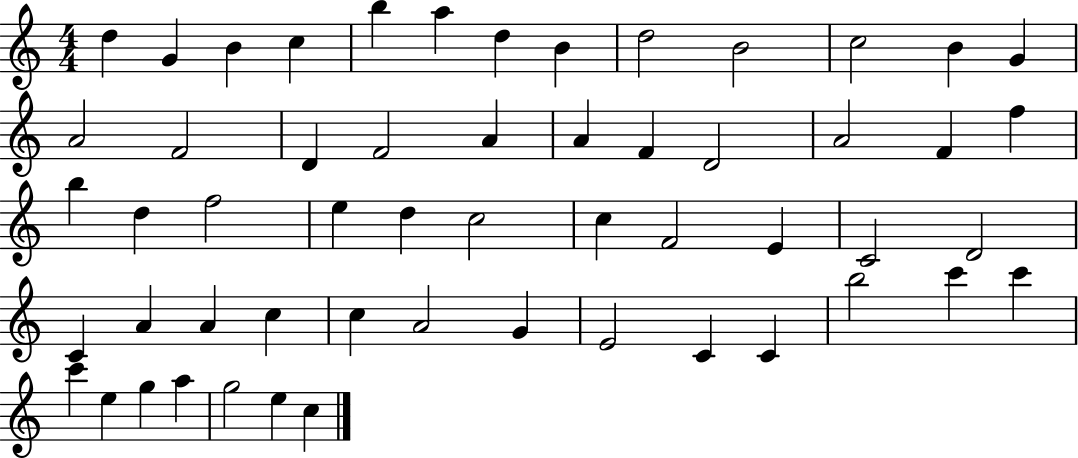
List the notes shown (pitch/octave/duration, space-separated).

D5/q G4/q B4/q C5/q B5/q A5/q D5/q B4/q D5/h B4/h C5/h B4/q G4/q A4/h F4/h D4/q F4/h A4/q A4/q F4/q D4/h A4/h F4/q F5/q B5/q D5/q F5/h E5/q D5/q C5/h C5/q F4/h E4/q C4/h D4/h C4/q A4/q A4/q C5/q C5/q A4/h G4/q E4/h C4/q C4/q B5/h C6/q C6/q C6/q E5/q G5/q A5/q G5/h E5/q C5/q